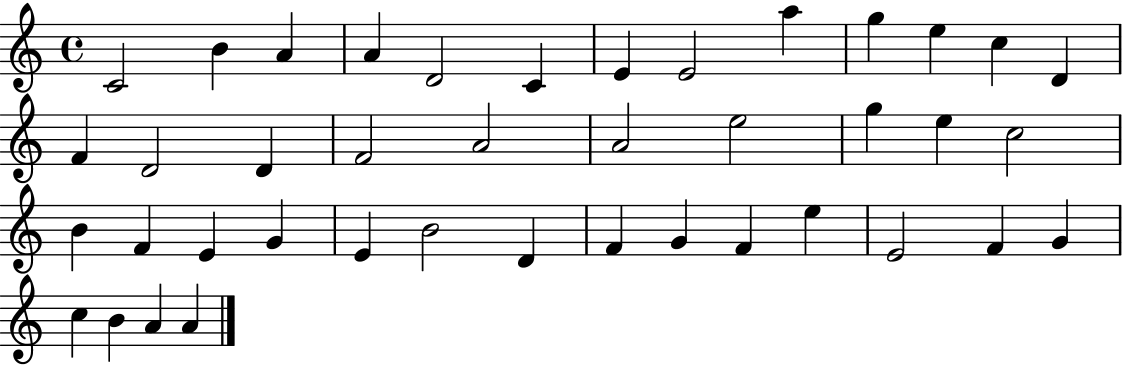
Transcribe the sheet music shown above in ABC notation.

X:1
T:
M:C
L:1/8
K:C
C4 B2 A2 | A2 D4 C2 | E2 E4 a2 | g2 e2 c2 D2 |
F2 D4 D2 | F4 A4 | A4 e4 | g2 e2 c4 |
B2 F2 E2 G2 | E2 B4 D2 | F2 G2 F2 e2 | E4 F2 G2 |
c2 B2 A2 A2 |]